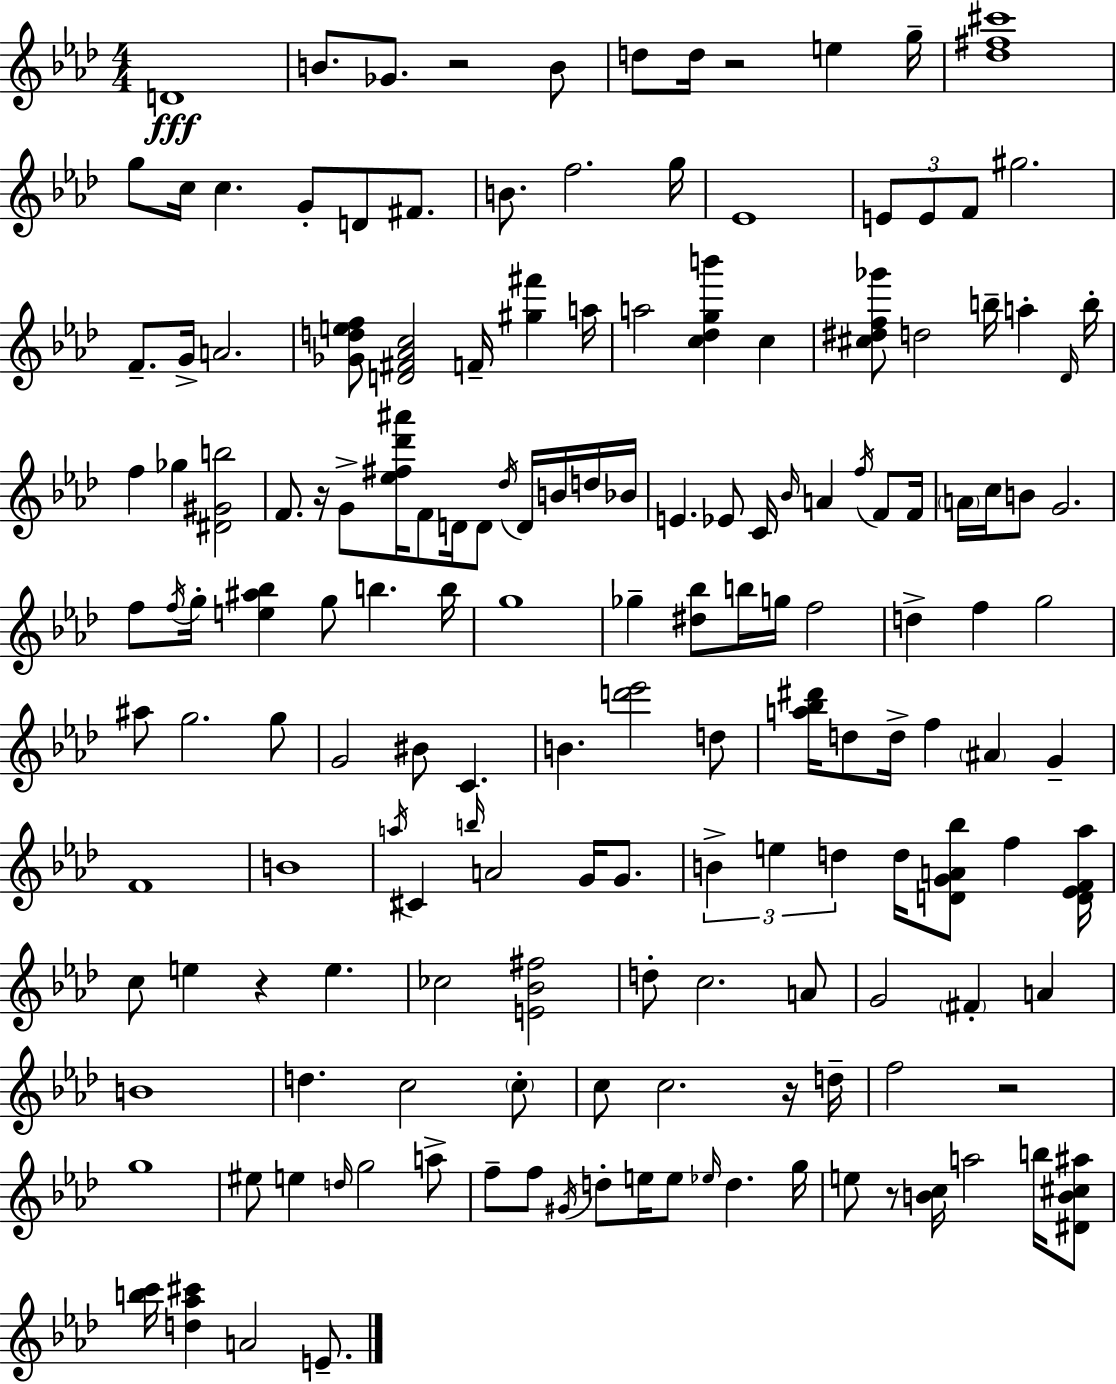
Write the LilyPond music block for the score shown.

{
  \clef treble
  \numericTimeSignature
  \time 4/4
  \key f \minor
  d'1\fff | b'8. ges'8. r2 b'8 | d''8 d''16 r2 e''4 g''16-- | <des'' fis'' cis'''>1 | \break g''8 c''16 c''4. g'8-. d'8 fis'8. | b'8. f''2. g''16 | ees'1 | \tuplet 3/2 { e'8 e'8 f'8 } gis''2. | \break f'8.-- g'16-> a'2. | <ges' d'' e'' f''>8 <d' fis' aes' c''>2 f'16-- <gis'' fis'''>4 a''16 | a''2 <c'' des'' g'' b'''>4 c''4 | <cis'' dis'' f'' ges'''>8 d''2 b''16-- a''4-. \grace { des'16 } b''16-. | \break f''4 ges''4 <dis' gis' b''>2 | f'8. r16 g'8-> <ees'' fis'' des''' ais'''>16 f'8 d'16 d'8 \acciaccatura { des''16 } d'16 b'16 d''16 bes'16 | e'4. ees'8 c'16 \grace { bes'16 } a'4 \acciaccatura { f''16 } f'8 f'16 | \parenthesize a'16 c''16 b'8 g'2. | \break f''8 \acciaccatura { f''16 } g''16-. <e'' ais'' bes''>4 g''8 b''4. b''16 | g''1 | ges''4-- <dis'' bes''>8 b''16 g''16 f''2 | d''4-> f''4 g''2 | \break ais''8 g''2. g''8 | g'2 bis'8 c'4. | b'4. <d''' ees'''>2 d''8 | <a'' bes'' dis'''>16 d''8 d''16-> f''4 \parenthesize ais'4 g'4-- | \break f'1 | b'1 | \acciaccatura { a''16 } cis'4 \grace { b''16 } a'2 g'16 g'8. | \tuplet 3/2 { b'4-> e''4 d''4 } d''16 <d' g' a' bes''>8 f''4 <d' ees' f' aes''>16 | \break c''8 e''4 r4 e''4. | ces''2 <e' bes' fis''>2 | d''8-. c''2. a'8 | g'2 \parenthesize fis'4-. a'4 | \break b'1 | d''4. c''2 \parenthesize c''8-. | c''8 c''2. r16 d''16-- | f''2 r2 | \break g''1 | eis''8 e''4 \grace { d''16 } g''2 a''8-> | f''8-- f''8 \acciaccatura { gis'16 } d''8-. e''16 e''8 \grace { ees''16 } d''4. g''16 | e''8 r8 <b' c''>16 a''2 b''16 <dis' b' cis'' ais''>8 | \break <b'' c'''>16 <d'' aes'' cis'''>4 a'2 e'8.-- | \bar "|."
}